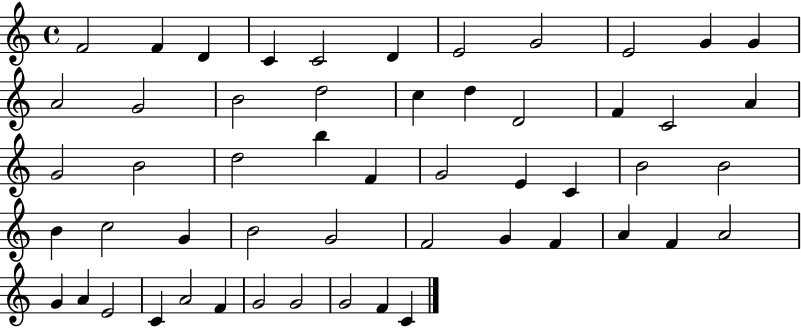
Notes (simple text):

F4/h F4/q D4/q C4/q C4/h D4/q E4/h G4/h E4/h G4/q G4/q A4/h G4/h B4/h D5/h C5/q D5/q D4/h F4/q C4/h A4/q G4/h B4/h D5/h B5/q F4/q G4/h E4/q C4/q B4/h B4/h B4/q C5/h G4/q B4/h G4/h F4/h G4/q F4/q A4/q F4/q A4/h G4/q A4/q E4/h C4/q A4/h F4/q G4/h G4/h G4/h F4/q C4/q